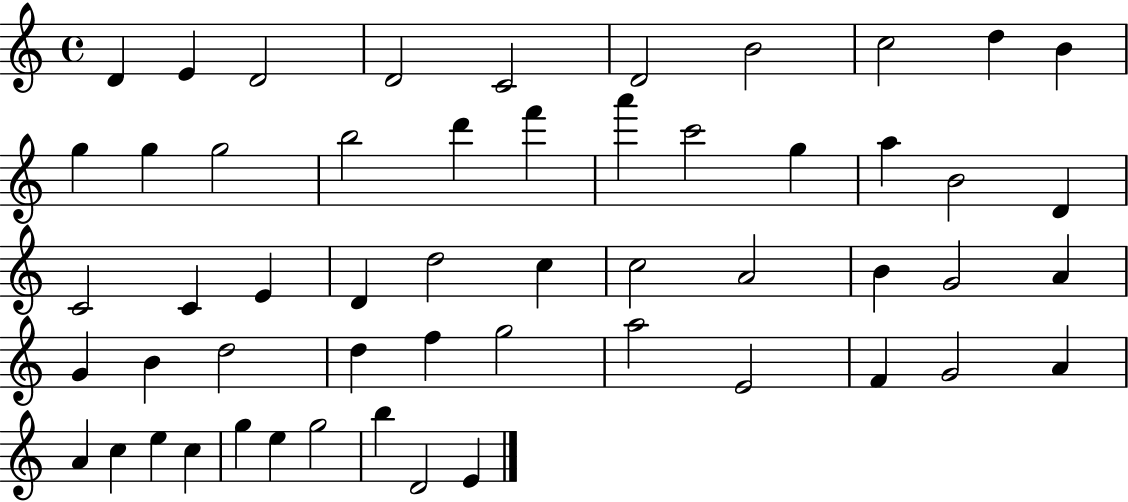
{
  \clef treble
  \time 4/4
  \defaultTimeSignature
  \key c \major
  d'4 e'4 d'2 | d'2 c'2 | d'2 b'2 | c''2 d''4 b'4 | \break g''4 g''4 g''2 | b''2 d'''4 f'''4 | a'''4 c'''2 g''4 | a''4 b'2 d'4 | \break c'2 c'4 e'4 | d'4 d''2 c''4 | c''2 a'2 | b'4 g'2 a'4 | \break g'4 b'4 d''2 | d''4 f''4 g''2 | a''2 e'2 | f'4 g'2 a'4 | \break a'4 c''4 e''4 c''4 | g''4 e''4 g''2 | b''4 d'2 e'4 | \bar "|."
}